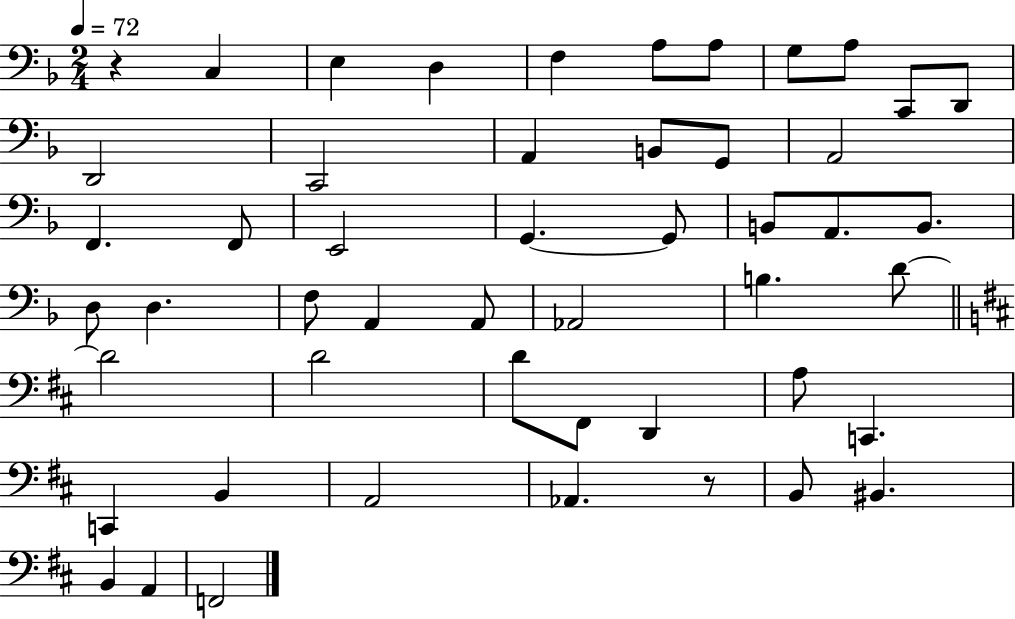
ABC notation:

X:1
T:
M:2/4
L:1/8
Q:1/4=72
K:F clef=bass
z2 C,2 | E,2 D,2 | F,2 A, A, | G, A, C,, D,, |
D,,4 | C,,4 | A,,2 =B,, G,, | A,,4 |
F,,3 F,, | E,,4 | G,,3- G,, | =B,, A,,3/2 =B,,3/2 |
D, D,3 | F, A,,2 A,, | _A,,4 | =B,3 D- ||
K:D clef=bass
D4 | D4 | D F,, D,,2 | A, =C,,3 |
=C,,2 B,,2 | A,,4 | _A,,3 z | B,, ^B,,3 |
B,,2 A,,2 | =F,,4 |]